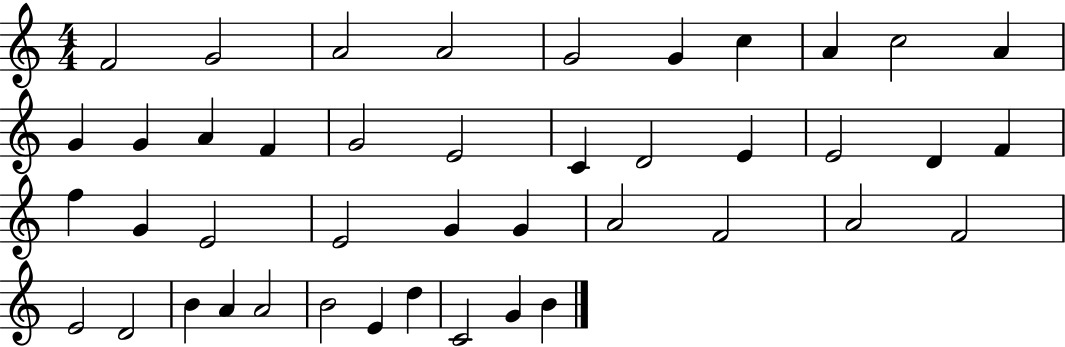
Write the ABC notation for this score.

X:1
T:
M:4/4
L:1/8
K:C
F4 G4 | A4 A4 | G4 G2 c2 | A2 c4 A2 |
G2 G2 A2 F2 | G4 E4 | C2 D4 E2 | E4 D2 F2 |
f2 G2 E4 | E4 G2 G2 | A4 F4 | A4 F4 |
E4 D4 | B2 A2 A4 | B4 E2 d2 | C4 G2 B2 |]